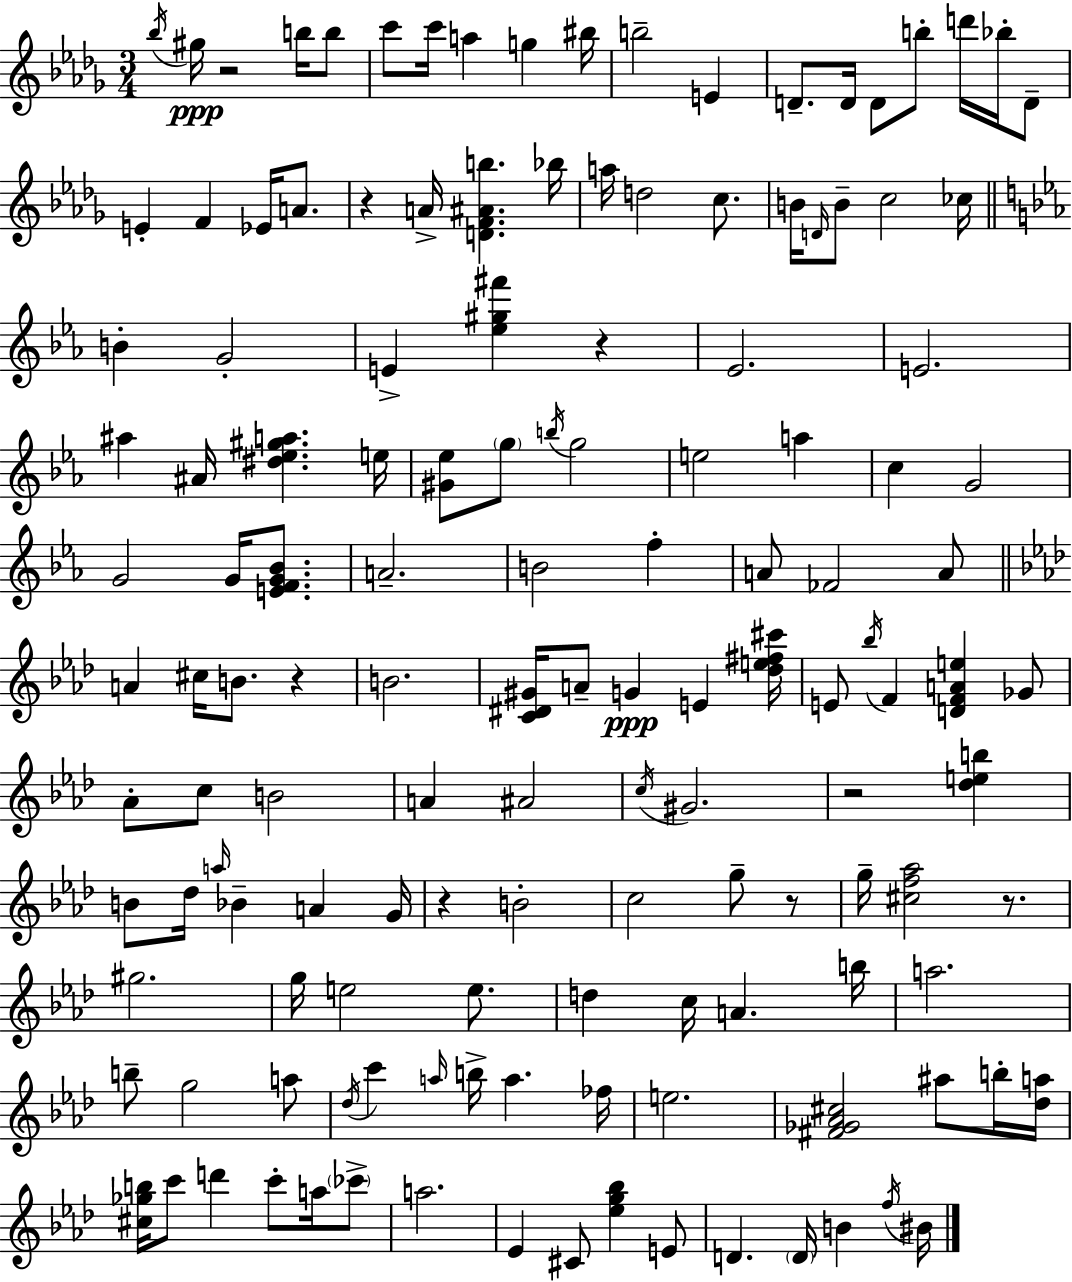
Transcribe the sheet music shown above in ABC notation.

X:1
T:
M:3/4
L:1/8
K:Bbm
{/b/2} !ppp!^g/2 z4 =b/2 =b | c' c'/2 =a2 =g2 ^b/2 | !tenuto!=b4 =E2 | !tenuto!=D3/2 =D/2 =D .=b =d'/2 ._b/2 !tenuto!=D |
.=E2 F2 _E/2 =A3/2 | z2 !accent!=A/2 [=DF^A=b]3 _b/2 | =a/2 =d4 c3/2 | =B/2 {=D/2} !tenuto!=B c4 _c/2 ||
K:Eb
.=B2 .G4 | !accent!=E2 [_e^g^f']2 z2 | E6 | =E6 |
^a2 ^A/2 [^de^g=a]3 =e/2 | [^Ge] =g {/=b/2} =g4 | =e4 =a2 | c2 G4 |
G4 G/2 [=EFGB]3/2 | !tenuto!=A6 | =B4 .f2 | =A _F4 =A ||
K:Fm
=A2 ^c/2 =B3/2 z2 | =B6 | [C^D^G]/2 !tenuto!=A !ppp!=G2 =E2 [_d=e^f^c']/2 | =E {/b/2} F2 [=DF=A=e]2 _G |
.A c =B4 | =A2 ^A4 | {/c/2} ^G6 | z4 [d=e=b]2 |
=B d/2 {=a/2} !tenuto!_B2 =A2 G/2 | z2 .=B4 | c4 !tenuto!g z | !tenuto!g/2 [^cfa]4 z3/2 |
^g6 | g/2 =e4 =e3/2 | =d2 c/2 =A3 =b/2 | =a6 |
!tenuto!=b g4 =a | {/d/2} c'2 {=a/2} !accent!=b/2 =a3 _f/2 | =e6 | [^F_GA^c]4 ^a .=b/2 [d=a]/2 |
[^c_g=b]/2 =c' =d'2 .=c' =a/2 !accent!_c' | =a6 | E2 ^C [egb]2 =E | =D3 =D/2 =B2 {/f/2} ^B/2 |]